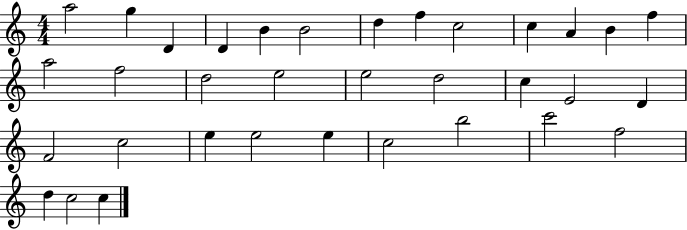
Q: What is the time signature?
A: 4/4